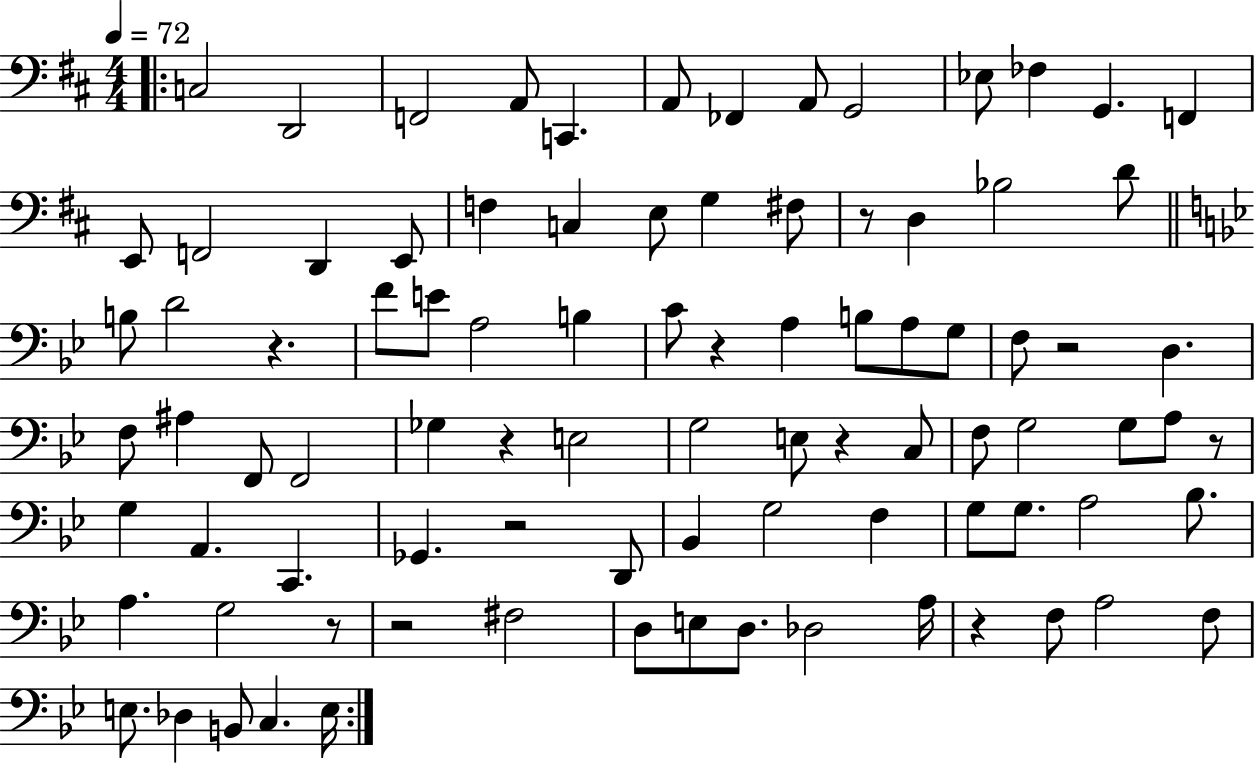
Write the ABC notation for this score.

X:1
T:
M:4/4
L:1/8
Q:1/4=72
K:D clef=bass
|: =C,4 D,,4 | =F,,4 A,, =C,,3 | A,, _F,,2 A,, G,,4 | _E, _F,2 G,,3 =F,,2 |
E,, =F,,4 D,,2 E,, | =F,2 =C,2 E, G,2 ^F, | z D,2 _B,4 D ||
K:Gm clef=bass
=B, D4 z3 | F =E A,4 =B,2 | C z2 A,2 =B, A, G, | F, z4 D,3 |
F, ^A,2 F,, F,,4 | _G,2 z2 =E,4 | G,4 =E, z2 C, | F, G,4 G, A, z |
G,2 A,,3 C,,3 | _G,,3 z4 D,, | B,,2 G,4 F,2 | G, G,3/2 A,4 B,3/2 |
A,3 G,4 z | z4 ^F,4 | D, =E, D,3/2 _D,4 A,/2 | z2 F, A,4 F, |
=E,3/2 _D,2 =B,, C,3 =E,/2 :|